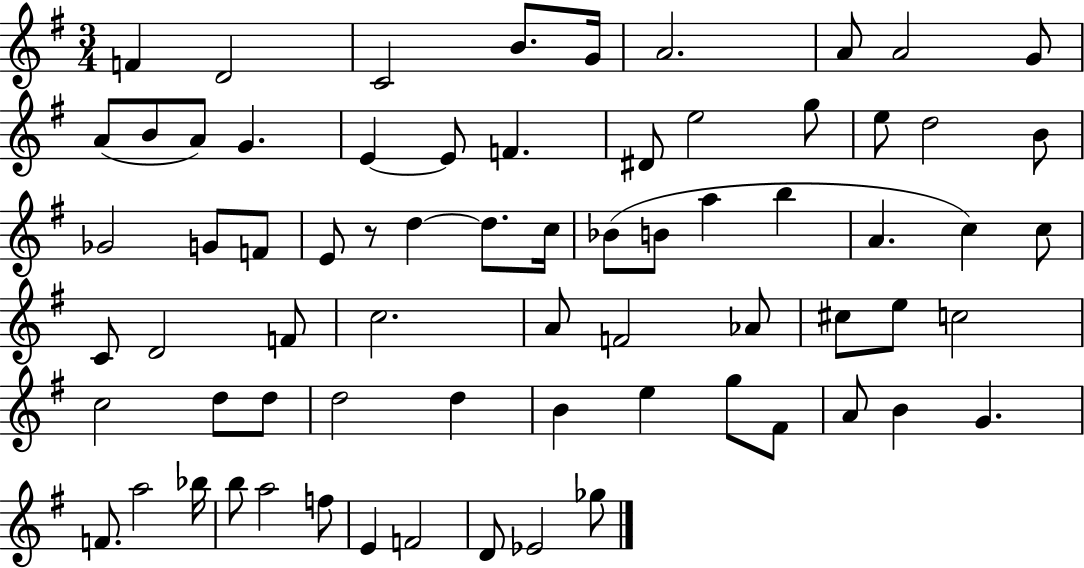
{
  \clef treble
  \numericTimeSignature
  \time 3/4
  \key g \major
  f'4 d'2 | c'2 b'8. g'16 | a'2. | a'8 a'2 g'8 | \break a'8( b'8 a'8) g'4. | e'4~ e'8 f'4. | dis'8 e''2 g''8 | e''8 d''2 b'8 | \break ges'2 g'8 f'8 | e'8 r8 d''4~ d''8. c''16 | bes'8( b'8 a''4 b''4 | a'4. c''4) c''8 | \break c'8 d'2 f'8 | c''2. | a'8 f'2 aes'8 | cis''8 e''8 c''2 | \break c''2 d''8 d''8 | d''2 d''4 | b'4 e''4 g''8 fis'8 | a'8 b'4 g'4. | \break f'8. a''2 bes''16 | b''8 a''2 f''8 | e'4 f'2 | d'8 ees'2 ges''8 | \break \bar "|."
}